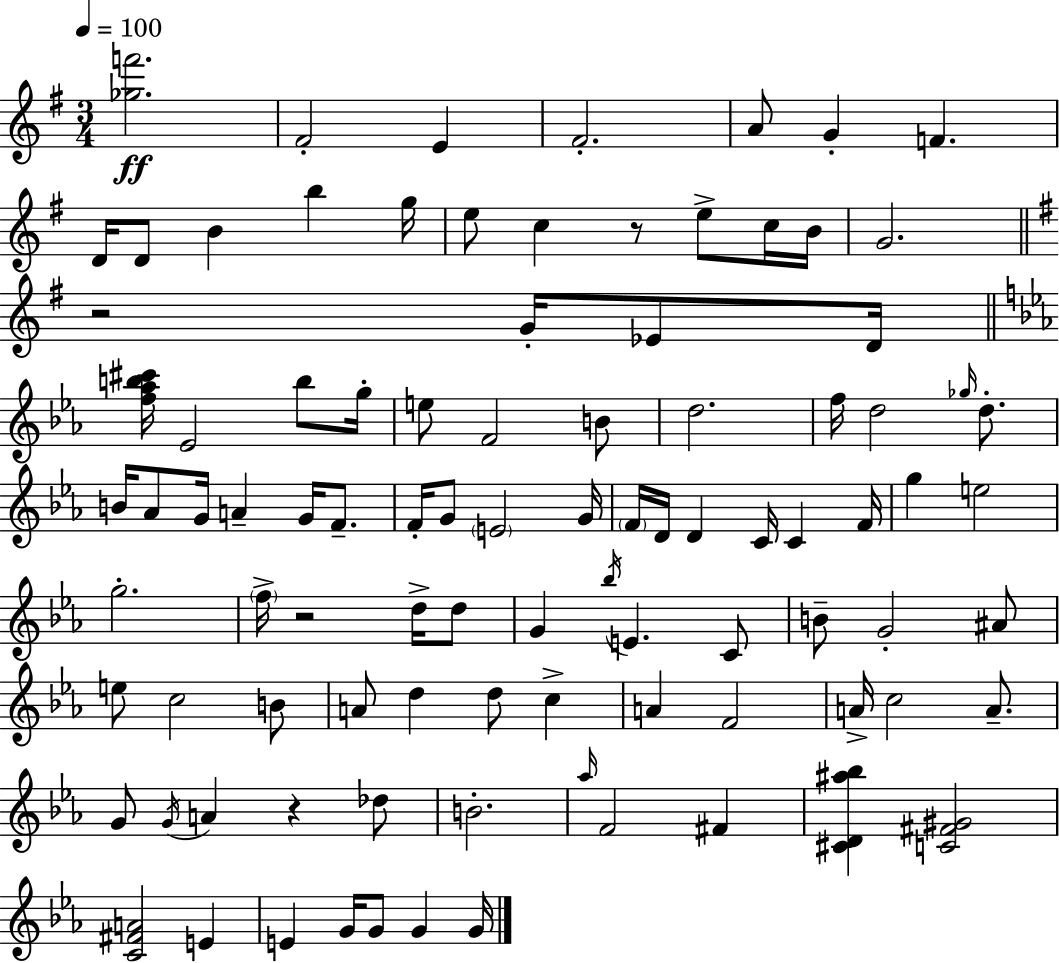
X:1
T:
M:3/4
L:1/8
Q:1/4=100
K:G
!ff![_g=f']6 | .F4 E2 | .F6 | A .G2 =F3 |
D/2 D B2 b2 g/2 | e c2 z !accent!e c/2 B/2 | G6 ||
K:G
z4 .G/2 _E D/2 ||
K:Eb
[fa=b^c']/2 E4 =b .g/2 | =e F4 =B | d6 | f/2 d4 {_g/2} .d3/2 |
=B/2 A G/2 !tenuto!=A2 G/2 !tenuto!F3/2 | .F/2 G =E4 G/2 | F/2 D/2 D2 C/2 C2 F/2 | g2 =e4 |
.g6 | !accent!f/2 z4 !accent!d/2 d | G2 {/b/2} =E3 C | !tenuto!=B .G4 ^A |
=e c4 =B | =A d2 d !accent!c2 | =A2 F4 | !accent!=A/2 c4 !tenuto!=A3/2 |
G {/G/2} =A2 z2 _d | .=B6 | {a/2} F4 ^F2 | [^CD^ab]2 [=C^F^G]4 |
[C^F=A]4 =E2 | =E2 G/2 G G2 G/2 |]